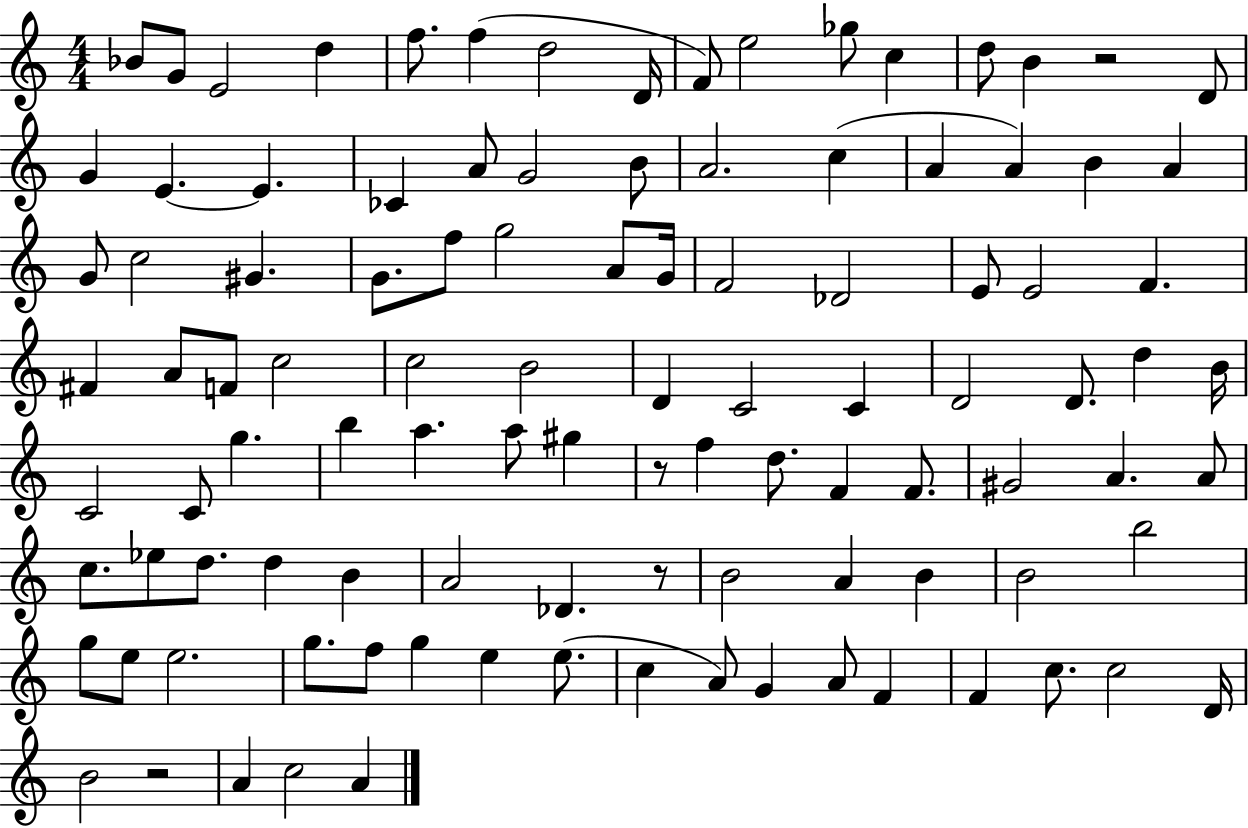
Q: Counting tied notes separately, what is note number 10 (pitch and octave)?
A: E5